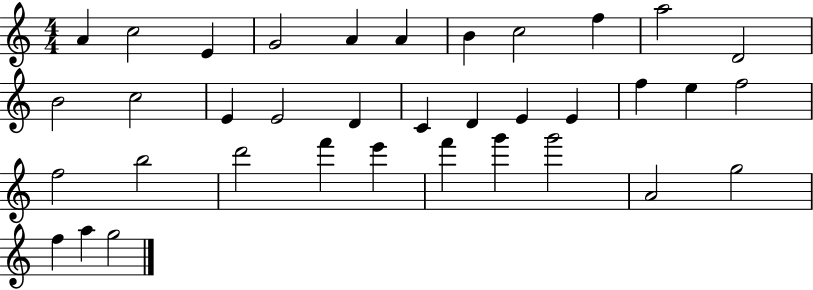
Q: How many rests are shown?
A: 0